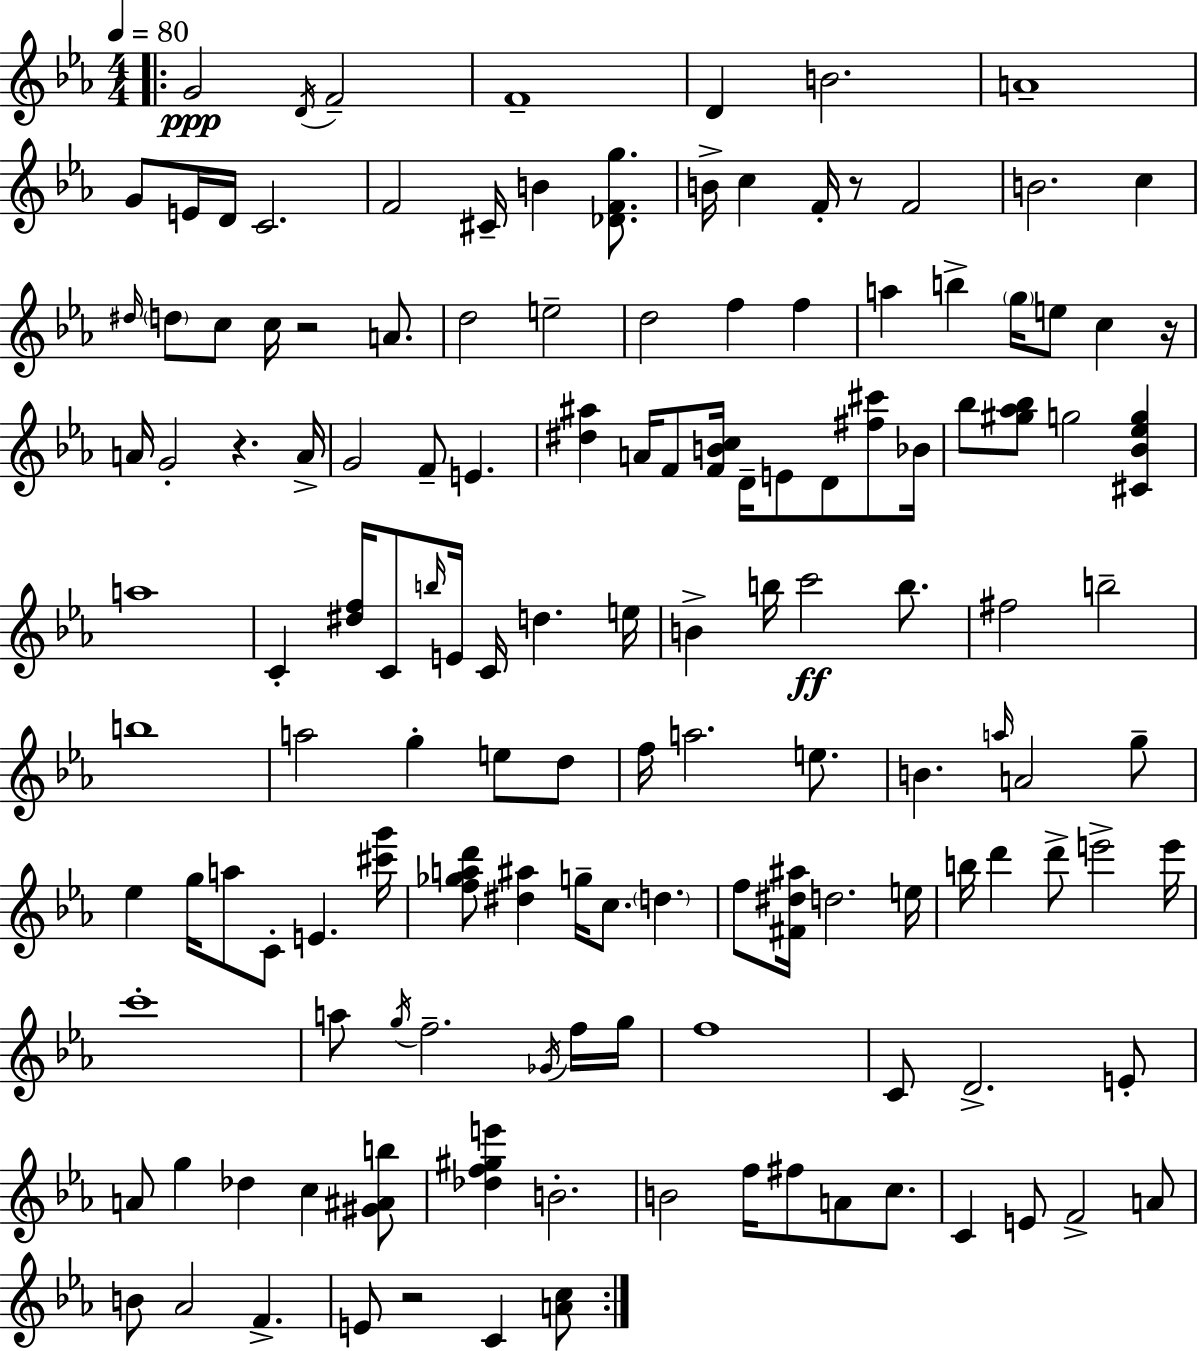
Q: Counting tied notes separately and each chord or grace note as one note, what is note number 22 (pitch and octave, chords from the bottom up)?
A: D#5